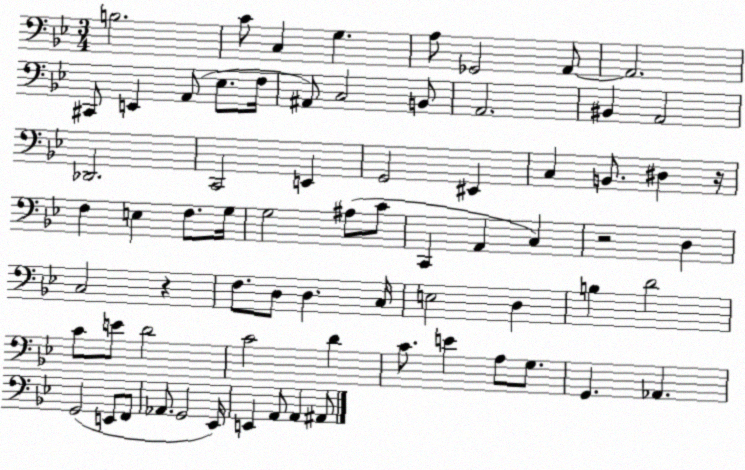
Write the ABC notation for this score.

X:1
T:
M:3/4
L:1/8
K:Bb clef=bass
=B,6 | C C,2 G,3 | A, _G,,4 A,,- | A,,6 |
^C,, =E,,2 (A,, _E,3/2 F,/2 | ^A,,) C,4 =B,, | A,,6 | ^B,,2 A,,4 |
_D,,6 | C,,4 =E,,2 | G,,4 ^E,,2 | C,2 =B,,3/2 ^D,2 z/2 |
F,2 =E,2 F,3/2 G,/2 | G,4 (^A, C | C,,2 A,,2 C,2) | z4 D,2 |
C,4 z2 | F,3/2 D, D,3 C,/2 | =E,4 D,2 | =B,2 D4 |
C =E D4 | C4 D2 | C3/2 =E2 A, G,3/2 | G,,3 _A,,3 |
(G,,4 =E,, F,, | _A,,3/2 G,,4 E,,/2) | =E,,2 A,, A,,2 ^A,, |]